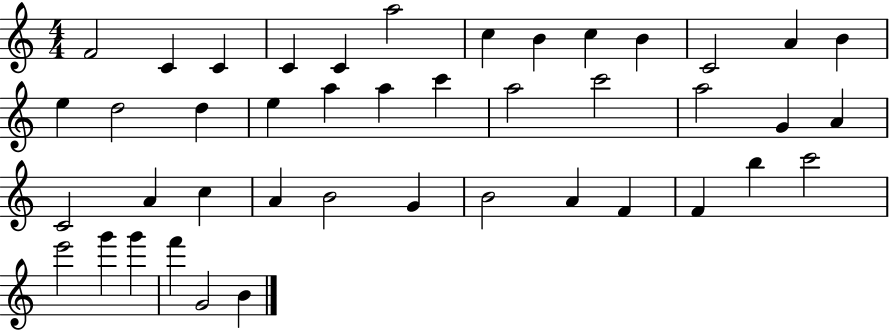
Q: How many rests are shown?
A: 0